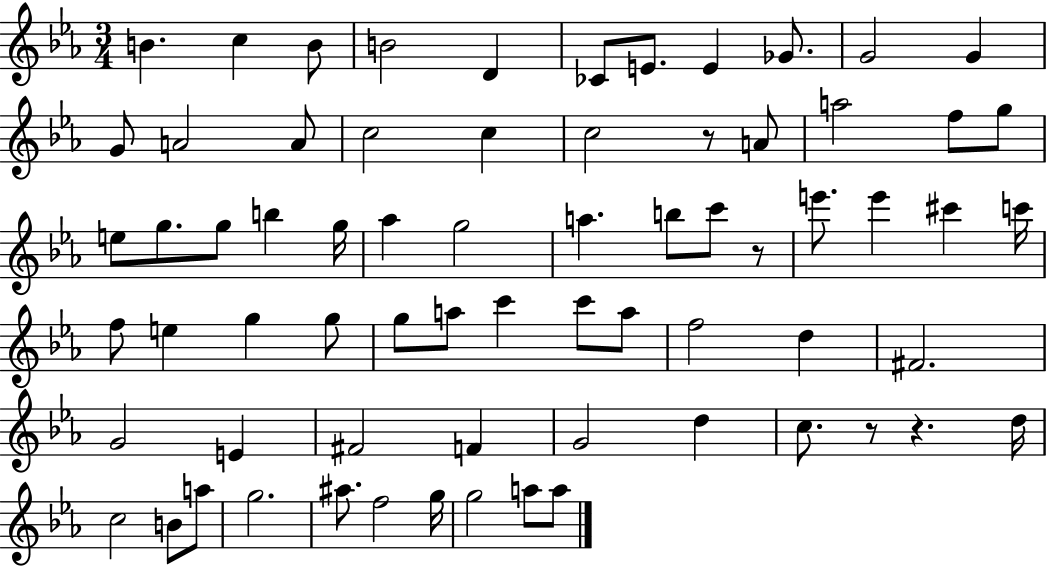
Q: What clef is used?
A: treble